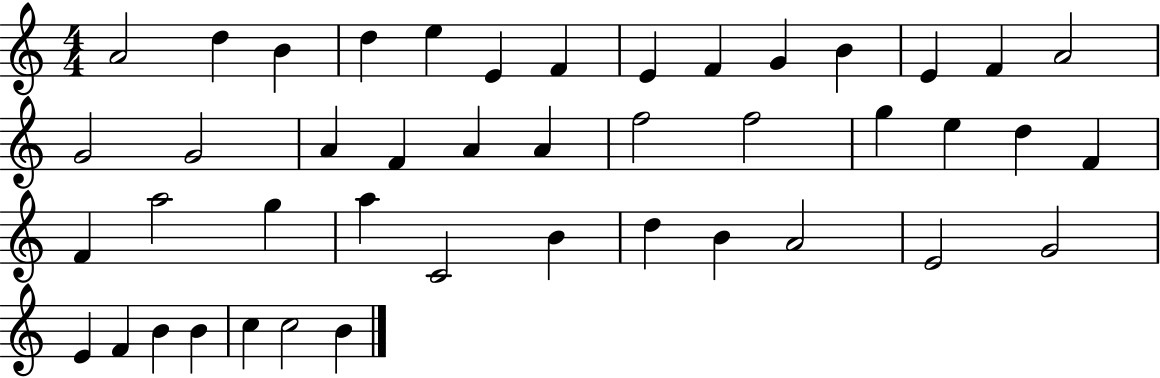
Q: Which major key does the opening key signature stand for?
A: C major